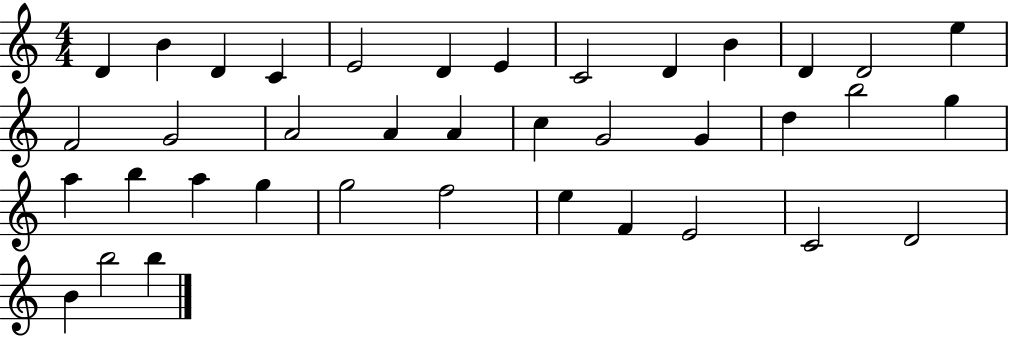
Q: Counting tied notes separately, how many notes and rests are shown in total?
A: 38